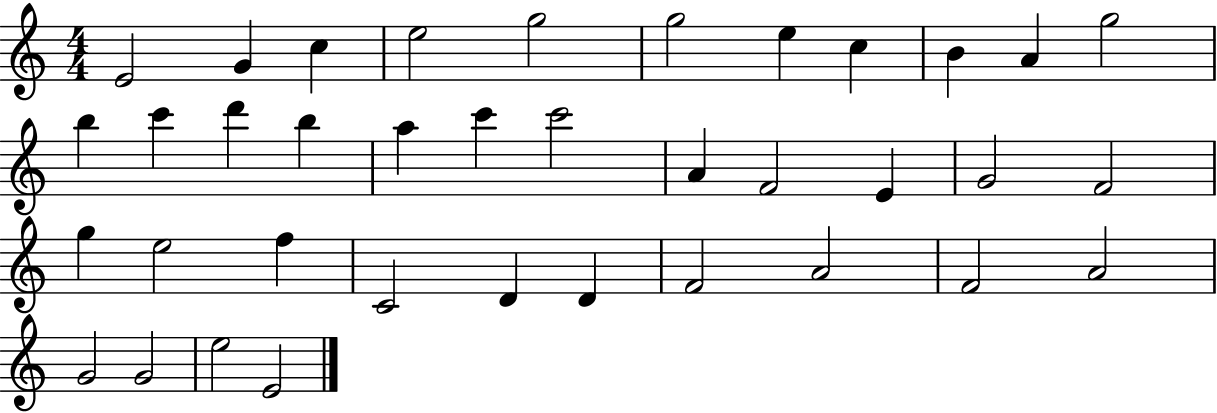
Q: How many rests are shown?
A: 0